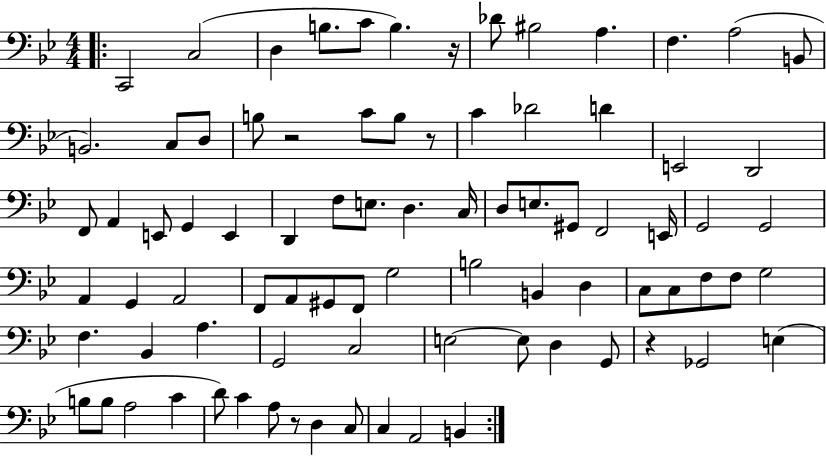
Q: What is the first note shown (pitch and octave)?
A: C2